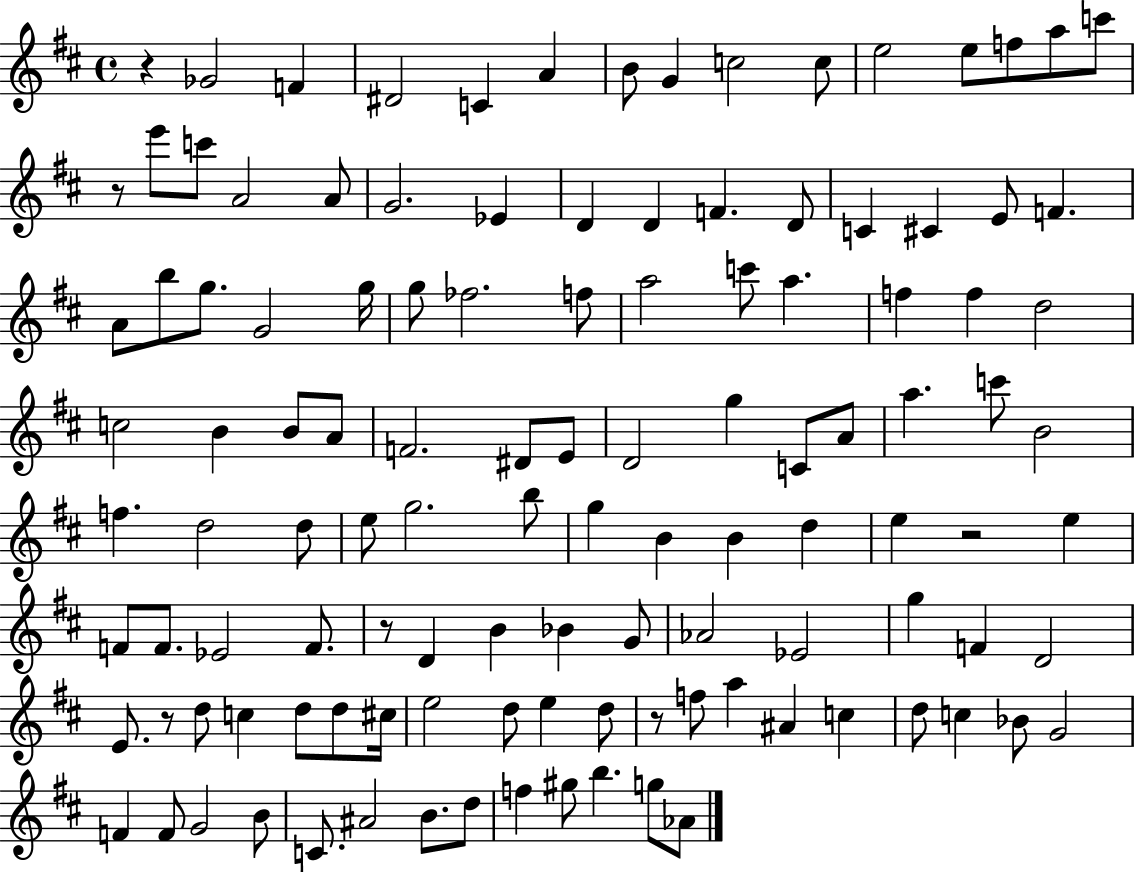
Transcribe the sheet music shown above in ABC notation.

X:1
T:
M:C
L:1/8
K:D
z2 _G4 =F2 | ^D4 =C2 A2 | B G2 =c4 =c | e4 e =f a =c' |
z e' =c' A4 A | G6 _E2 | D2 D2 =F3 D | =C2 ^C2 E =F3 |
A b g3/2 G4 g/2 | g _f6 =f | a4 =c' a3 | =f2 =f2 d4 |
=c4 B2 B A | =F6 ^D E | D4 g2 =C A | a3 =c' B4 |
=f3 d4 d | e g6 b | g2 B2 B2 d2 | e2 z4 e2 |
=F =F3/2 _E4 =F3/2 | z D2 B2 _B2 G | _A4 _E4 | g2 =F2 D4 |
E3/2 z d =c2 d d ^c/2 | e4 d e2 d | z =f a2 ^A2 =c2 | d =c2 _B G4 |
=F2 =F G4 B | =C3/2 ^A4 B3/2 d | =f2 ^g b3 =g _A |]